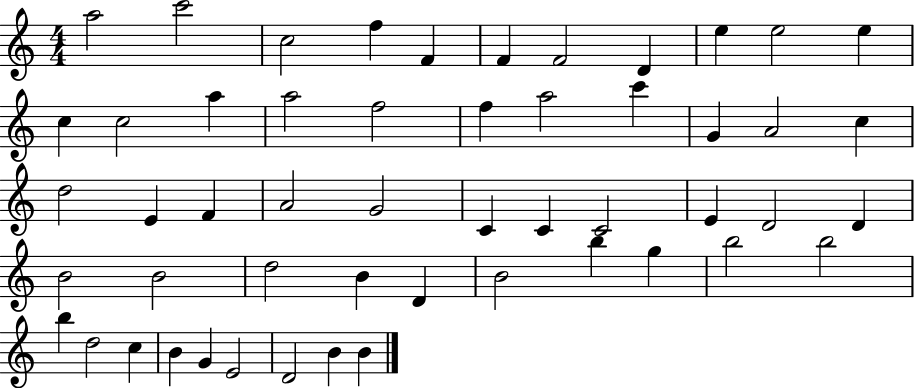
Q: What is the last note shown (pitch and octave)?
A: B4